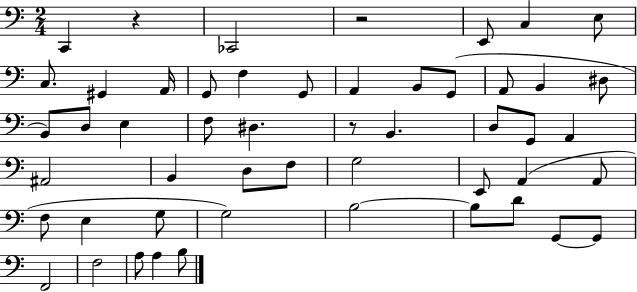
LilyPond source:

{
  \clef bass
  \numericTimeSignature
  \time 2/4
  \key c \major
  c,4 r4 | ces,2 | r2 | e,8 c4 e8 | \break c8. gis,4 a,16 | g,8 f4 g,8 | a,4 b,8 g,8( | a,8 b,4 dis8 | \break b,8) d8 e4 | f8 dis4. | r8 b,4. | d8 g,8 a,4 | \break ais,2 | b,4 d8 f8 | g2 | e,8 a,4( a,8 | \break f8 e4 g8 | g2) | b2~ | b8 d'8 g,8~ g,8 | \break f,2 | f2 | a8 a4 b8 | \bar "|."
}